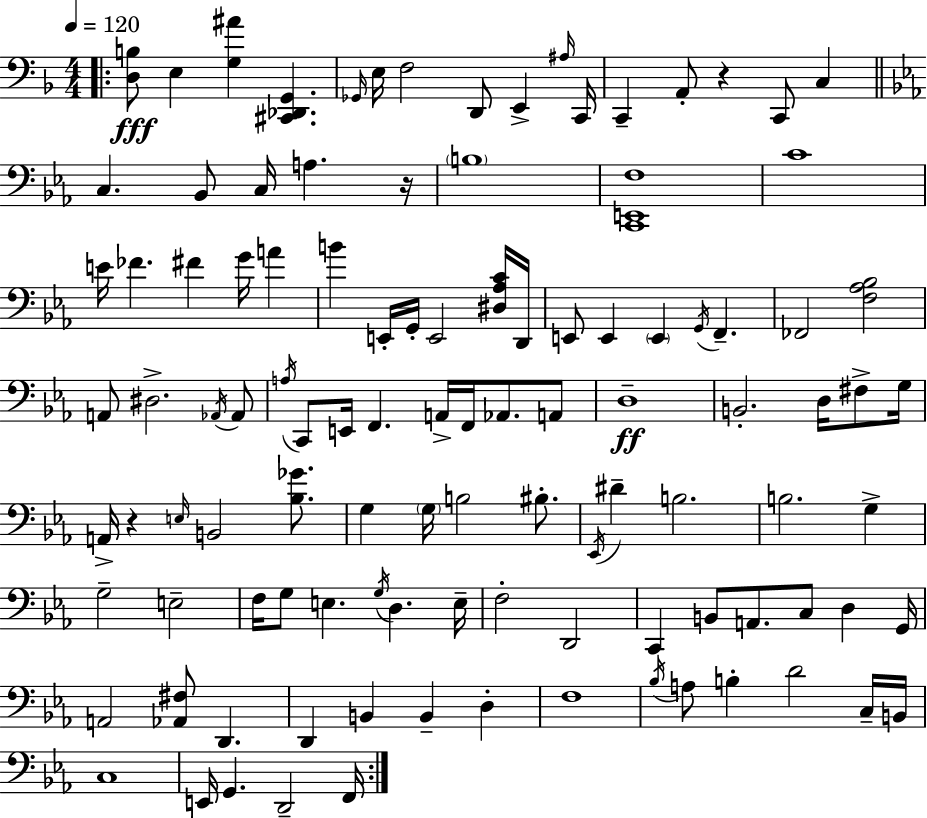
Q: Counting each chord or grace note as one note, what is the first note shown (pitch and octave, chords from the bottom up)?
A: [D3,B3]